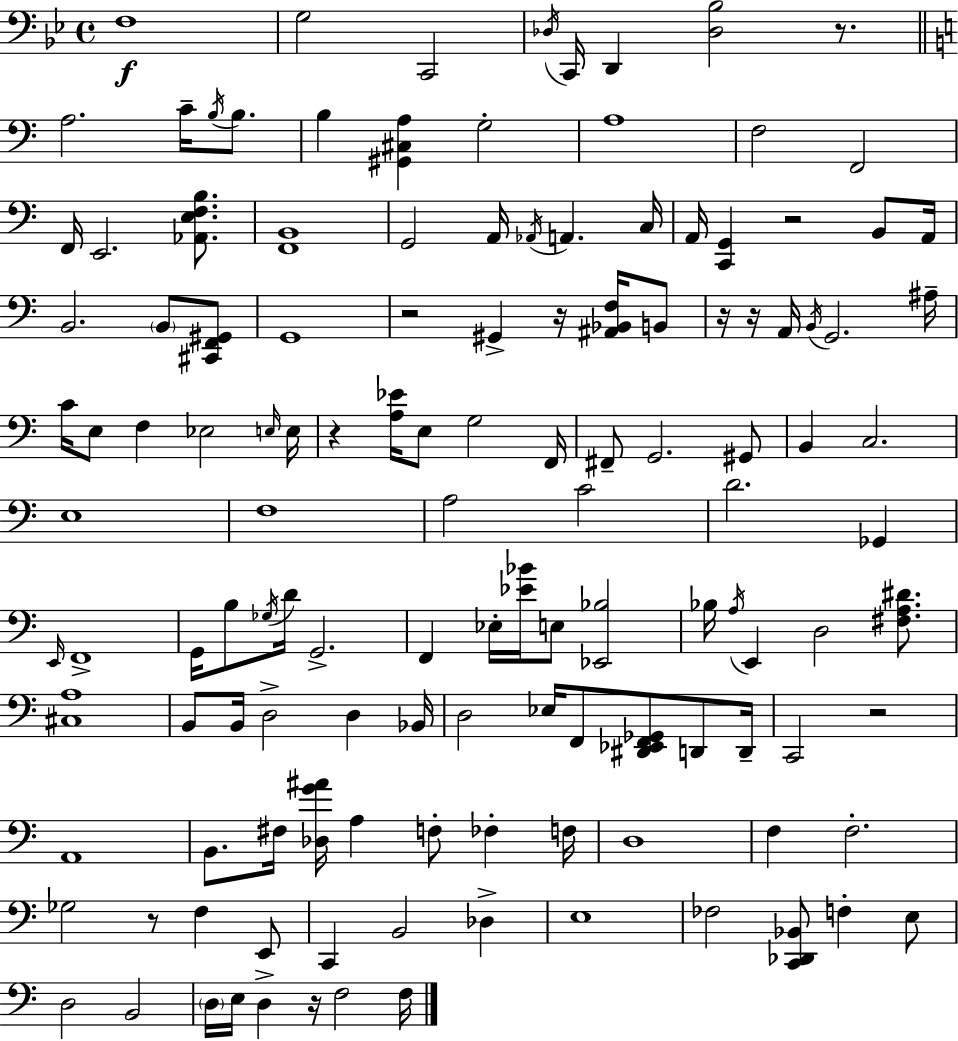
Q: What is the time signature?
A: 4/4